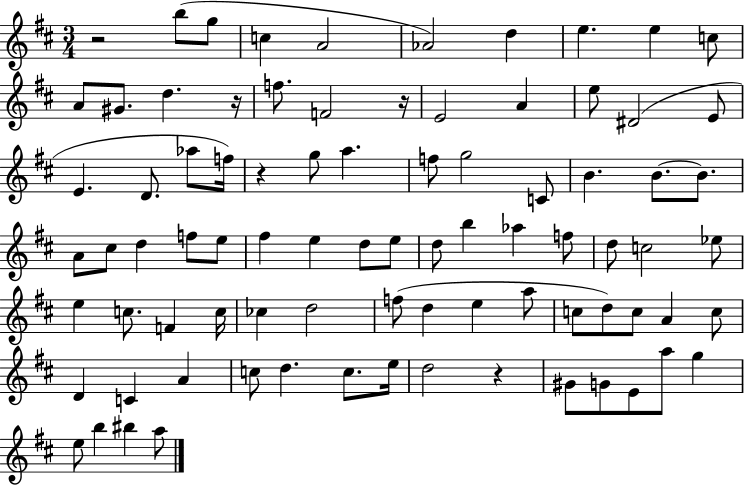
X:1
T:
M:3/4
L:1/8
K:D
z4 (b g | =c2 A4 | _A4) d2 | e3 e2 =c |
A ^G3/2 d3 z/2 | =f3/2 =F4 z/2 | E4 A2 | e (^D4 E |
E3 D3/2 _a =f/2) | z2 g a3 | =f g4 =C | B3 B3/2- B3/2 |
A c d2 =f e | f2 e2 d e | d b2 _a2 =f | d =c4 _e |
e2 =c3/2 =F2 =c/2 | _c2 d4 | (=f d2 e2 a | =c d) =c A2 =c |
D2 =C2 A2 | =c d3 =c3/2 e/2 | d4 z2 | ^G =G E a =g2 |
e b2 ^b2 a |]